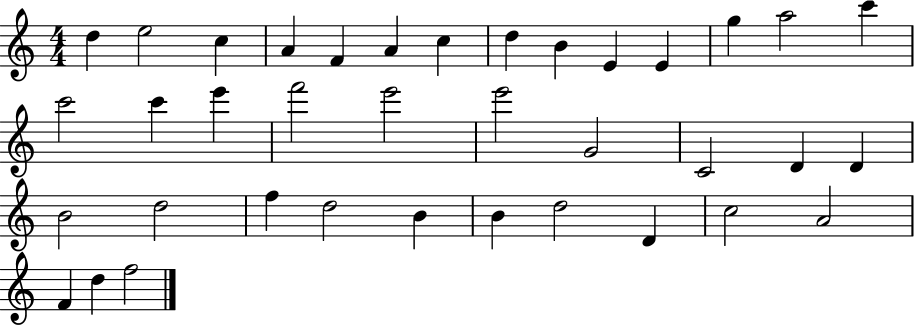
{
  \clef treble
  \numericTimeSignature
  \time 4/4
  \key c \major
  d''4 e''2 c''4 | a'4 f'4 a'4 c''4 | d''4 b'4 e'4 e'4 | g''4 a''2 c'''4 | \break c'''2 c'''4 e'''4 | f'''2 e'''2 | e'''2 g'2 | c'2 d'4 d'4 | \break b'2 d''2 | f''4 d''2 b'4 | b'4 d''2 d'4 | c''2 a'2 | \break f'4 d''4 f''2 | \bar "|."
}